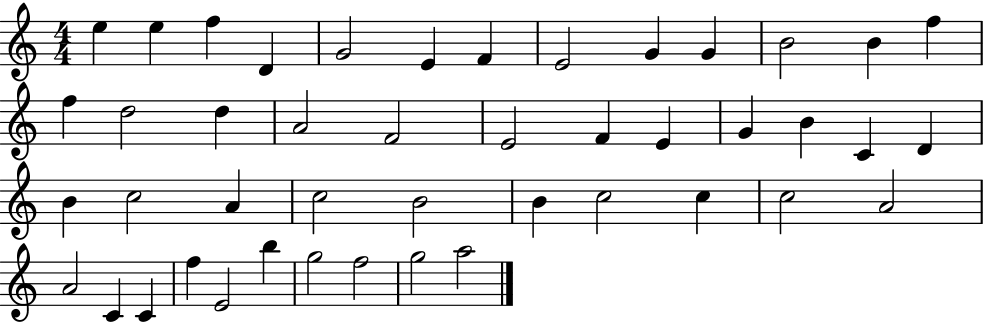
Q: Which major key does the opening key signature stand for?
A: C major